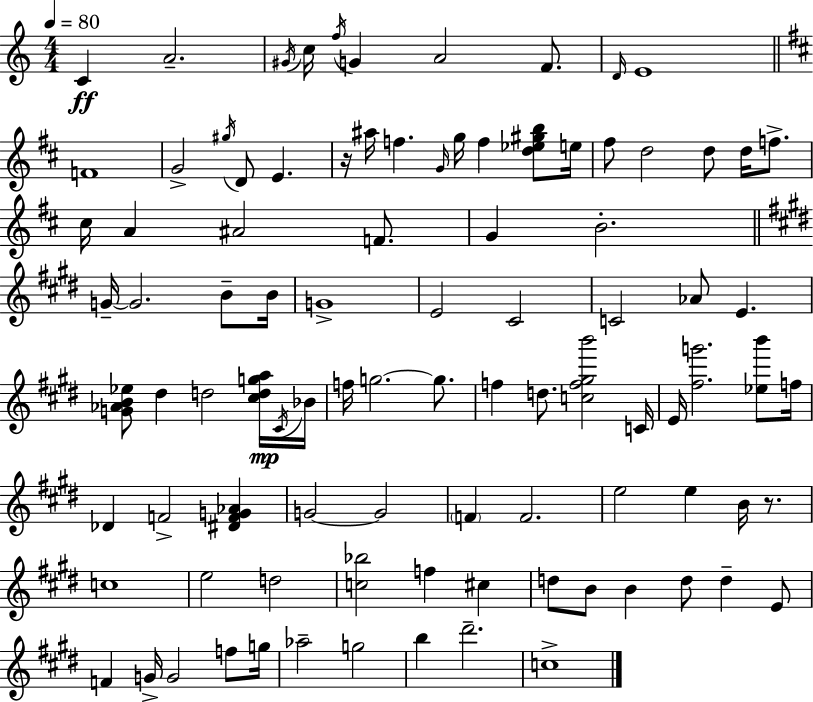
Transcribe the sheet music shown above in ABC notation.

X:1
T:
M:4/4
L:1/8
Q:1/4=80
K:Am
!ff!C2 !tenuto!A6 | {/^G/2} c/2 {/f/2} =G2 A4 F3/2 | {D/2} E8 ||
K:D
=F8 | !accent!G4 {/^g/2} D E3 | z/2 ^a/2 =f3 {G/2} g/2 =f2 [d_e^gb] =e/2 | f d4 d d/2 !accent!=f3/2 |
c/2 A2 ^A4 =F3/2 | G2 .B6 ||
K:E
!tenuto!=G/2- =G6 !tenuto!B B/2 | !accent!=G8 | E4 C4 | =C4 _A E3 |
[=G_AB_e] d2 =d4 !mp![c=d=g=a]/2 {/C/2} _B/2 | =f/2 =g6- =g3/2 | =f2 =d3/2 [=c=fgb']4 =C/2 | E/2 [f=g']6 [_eb'] =f/2 |
_D2 !accent!=F4 [^D=F=G_A]2 | =G4- =G4 | =F2 =F6 | e4 e2 B/2 z3/2 |
=c8 | e4 =d4 | [=c_b]4 =f2 ^c2 | =d B B2 =d !tenuto!=d2 E |
=F2 !accent!=G/2 =G4 =f =g/2 | !tenuto!_a4 =g4 | b2 !tenuto!d'6 | !accent!=c8 |]